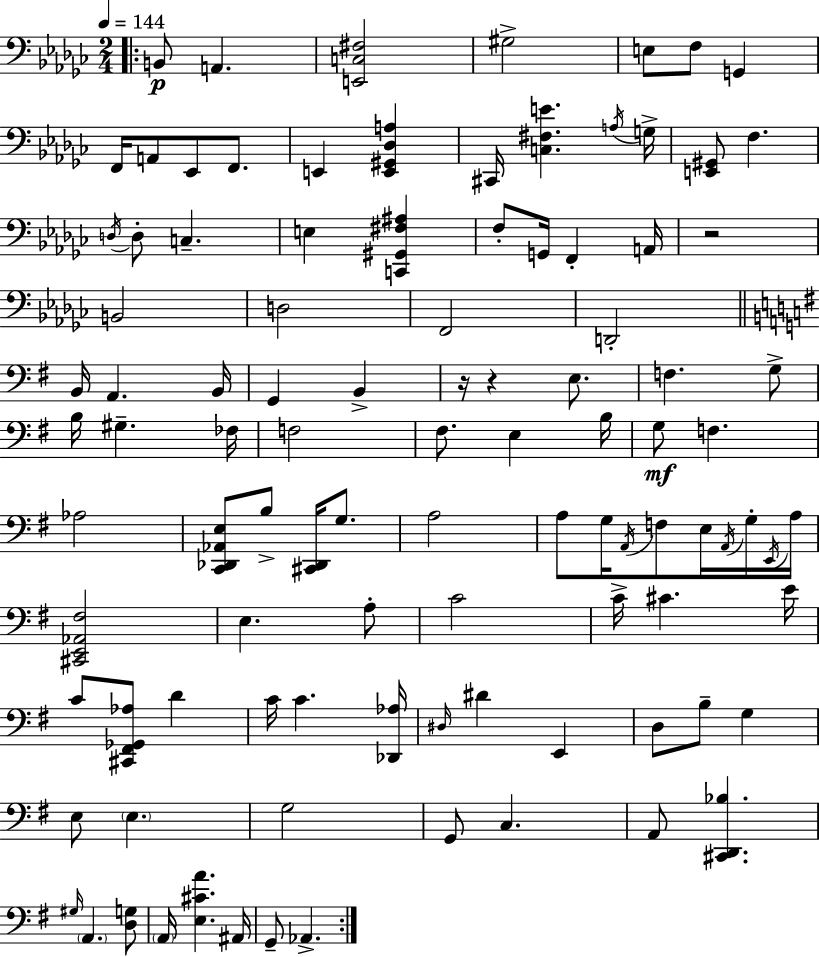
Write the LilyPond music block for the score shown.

{
  \clef bass
  \numericTimeSignature
  \time 2/4
  \key ees \minor
  \tempo 4 = 144
  \repeat volta 2 { \bar ".|:" b,8\p a,4. | <e, c fis>2 | gis2-> | e8 f8 g,4 | \break f,16 a,8 ees,8 f,8. | e,4 <e, gis, des a>4 | cis,16 <c fis e'>4. \acciaccatura { a16 } g16-> | <e, gis,>8 f4. | \break \acciaccatura { d16 } d8-. c4.-- | e4 <c, gis, fis ais>4 | f8-. g,16 f,4-. a,16 | r2 | \break b,2 | d2 | f,2 | d,2-. | \break \bar "||" \break \key e \minor b,16 a,4. b,16 | g,4 b,4-> | r16 r4 e8. | f4. g8-> | \break b16 gis4.-- fes16 | f2 | fis8. e4 b16 | g8\mf f4. | \break aes2 | <c, des, aes, e>8 b8-> <cis, des,>16 g8. | a2 | a8 g16 \acciaccatura { a,16 } f8 e16 \acciaccatura { a,16 } g16-. \acciaccatura { e,16 } a16 | \break <cis, e, aes, fis>2 | e4. a8-. | c'2 | c'16-> cis'4. e'16 | \break c'8 <cis, fis, ges, aes>8 d'4 | c'16 c'4. <des, aes>16 | \grace { dis16 } dis'4 e,4 | d8 b8-- g4 | \break e8 \parenthesize e4. | g2 | g,8 c4. | a,8 <cis, d, bes>4. | \break \grace { gis16 } \parenthesize a,4. <d g>8 | \parenthesize a,16 <e cis' a'>4. ais,16 | g,8-- aes,4.-> | }
}